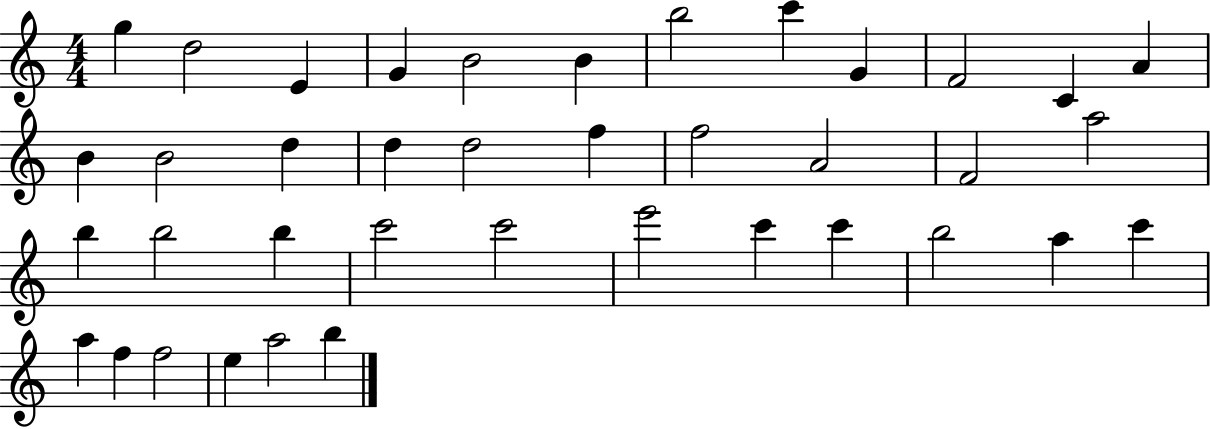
X:1
T:
M:4/4
L:1/8
K:C
g2 d4 E2 | G2 B4 B2 | b4 c'2 G2 | F4 C2 A2 |
B2 B4 d2 | d2 d4 f2 | f4 A4 | F4 a4 |
b2 b4 b2 | c'4 c'4 | e'4 c'2 c'2 | b4 a2 c'2 |
a2 f2 f4 | e2 a4 b2 |]